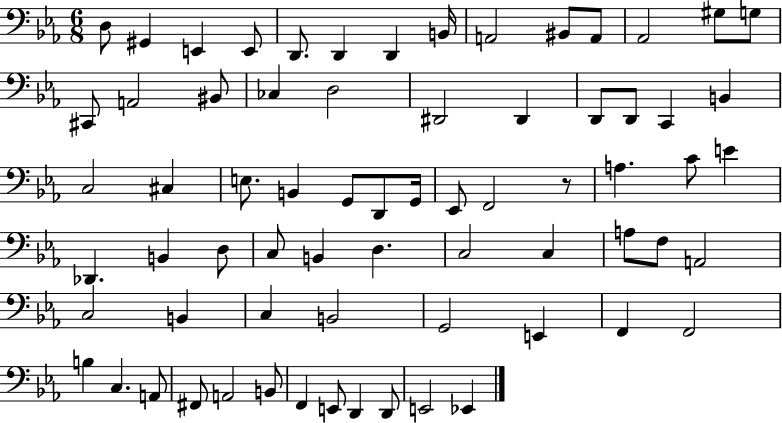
X:1
T:
M:6/8
L:1/8
K:Eb clef=bass
D, ^G,,2 =E,,2 =E,, | D,,3/2 D,,2 D,,2 =B,,/2 | =A,,4 ^B,, =A,, | A,,4 ^G, =G, |
^C,, =A,,4 ^B,, | _C,2 D,4 | ^D,,4 ^D,,2 | D,, D,, C,,2 =B,,2 |
C,4 ^C,2 | =E,3/2 =B,,2 G,, D,, G,,/2 | E,, F,,4 z | =A,3 C =E2 |
_D,,3 =B,,2 =D, | C, =B,,2 D,3 | C,4 C,2 | =A, F, =A,,4 |
C,4 =B,,2 | C,2 =B,,4 | G,,4 =E,,2 | F,,2 F,,4 |
=B,2 C,3 =A,, | ^F,, =A,,4 =B,, | F,,2 =E,, D,,2 D,, | =E,,4 _E,,2 |]